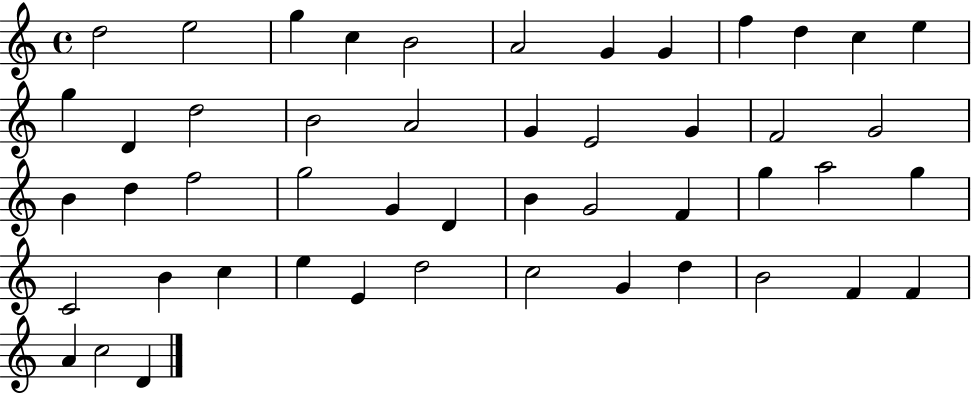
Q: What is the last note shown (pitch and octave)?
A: D4